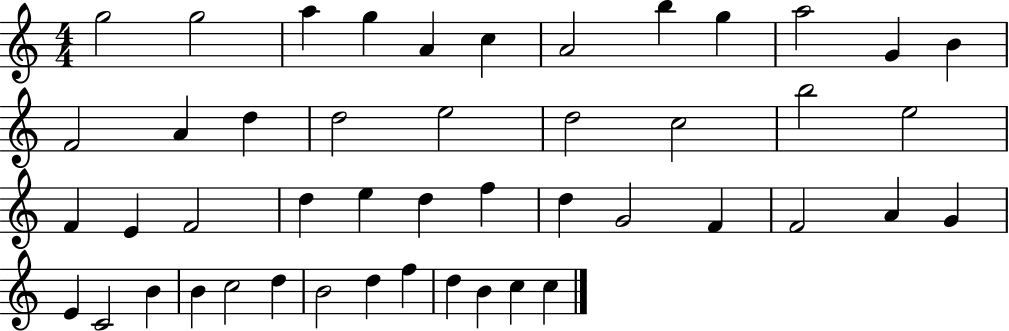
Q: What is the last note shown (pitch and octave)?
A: C5